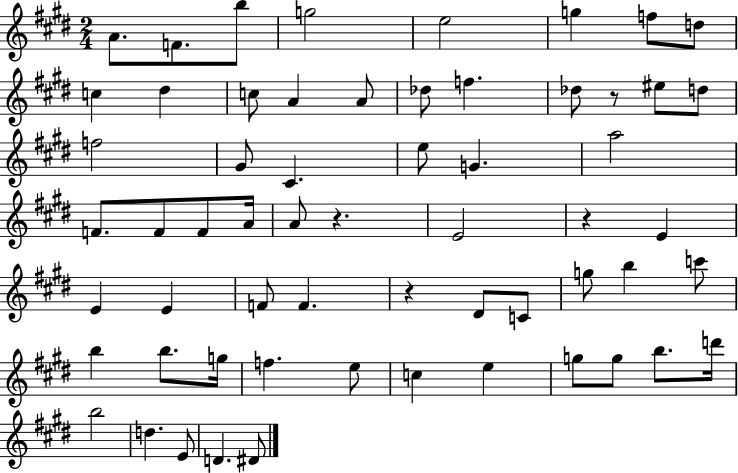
X:1
T:
M:2/4
L:1/8
K:E
A3/2 =F3/2 b | =g4 | e4 | =g2 =f =d |
=c2 d2 | =c A2 A | _d =f3 | _d z ^e =d |
=f4 | G C3 | e =G3 | a4 |
=F3/2 =F =F A/2 | A z3 | E4 | z2 E2 |
E2 E2 | =F =F3 | z2 D =C | =g b2 =c' |
b2 b3/2 =g/2 | =f3 e | =c2 e2 | =g =g b3/2 =d'/2 |
b4 | =d3 E | =D3 ^D |]